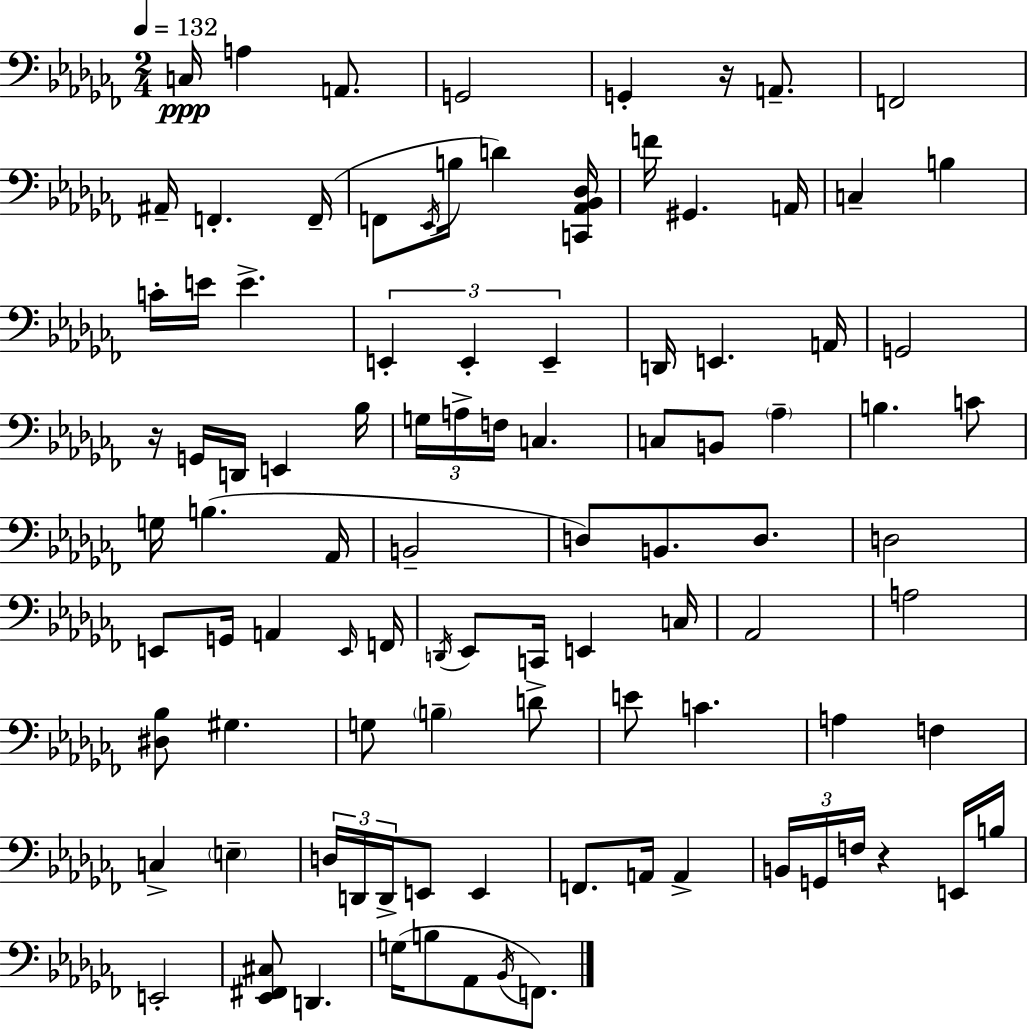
{
  \clef bass
  \numericTimeSignature
  \time 2/4
  \key aes \minor
  \tempo 4 = 132
  c16\ppp a4 a,8. | g,2 | g,4-. r16 a,8.-- | f,2 | \break ais,16-- f,4.-. f,16--( | f,8 \acciaccatura { ees,16 } b16 d'4) <c, aes, bes, des>16 | f'16 gis,4. a,16 | c4-- b4 | \break c'16-. e'16 e'4.-> | \tuplet 3/2 { e,4-. e,4-. e,4-- } | d,16 e,4. a,16 | g,2 | \break r16 g,16 d,16 e,4 bes16 | \tuplet 3/2 { g16 a16-> f16 } c4. | c8 b,8 \parenthesize aes4-- | b4. c'8 | \break g16 b4.( aes,16 | b,2-- | d8) b,8. d8. | d2 | \break e,8 g,16 a,4 \grace { e,16 } f,16 | \acciaccatura { d,16 } ees,8 c,16 e,4 c16 | aes,2 | a2 | \break <dis bes>8 gis4. | g8 \parenthesize b4-- d'8-> | e'8 c'4. | a4 f4 | \break c4-> \parenthesize e4-- | \tuplet 3/2 { d16 d,16 d,16-> } e,8 e,4 | f,8. a,16 a,4-> | \tuplet 3/2 { b,16 g,16 f16 } r4 e,16 b16 | \break e,2-. | <ees, fis, cis>8 d,4. | g16( b8 aes,8 \acciaccatura { bes,16 }) f,8. | \bar "|."
}